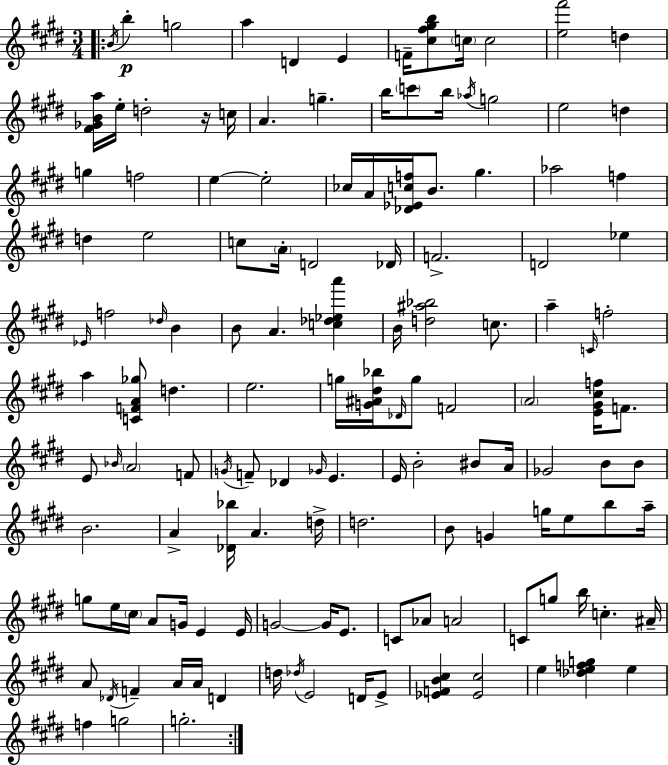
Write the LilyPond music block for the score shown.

{
  \clef treble
  \numericTimeSignature
  \time 3/4
  \key e \major
  \repeat volta 2 { \bar ".|:" \acciaccatura { b'16 }\p b''4-. g''2 | a''4 d'4 e'4 | f'16-- <cis'' fis'' gis'' b''>8 \parenthesize c''16 c''2 | <e'' fis'''>2 d''4 | \break <fis' ges' b' a''>16 e''16-. d''2-. r16 c''16 | a'4. g''4.-- | b''16 \parenthesize c'''8 b''16 \acciaccatura { aes''16 } g''2 | e''2 d''4 | \break g''4 f''2 | e''4~ e''2-. | ces''16 a'16 <des' ees' c'' f''>16 b'8. gis''4. | aes''2 f''4 | \break d''4 e''2 | c''8 \parenthesize a'16-. d'2 des'16 | f'2.-> | d'2 ees''4 | \break \grace { ees'16 } f''2 \grace { des''16 } b'4 | b'8 a'4. <c'' des'' ees'' a'''>4 | b'16 <d'' ais'' bes''>2 c''8. | a''4-- \grace { c'16 } f''2-. | \break a''4 <c' f' a' ges''>8 d''4. | e''2. | g''16 <g' ais' dis'' bes''>16 \grace { des'16 } g''8 f'2 | \parenthesize a'2 <e' gis' cis'' f''>16 f'8. | \break e'8 \grace { bes'16 } \parenthesize a'2 f'8 | \acciaccatura { g'16 } f'8-- des'4 \grace { ges'16 } e'4. | e'16 b'2-. bis'8 a'16 | ges'2 b'8 b'8 | \break b'2. | a'4-> <des' bes''>16 a'4. d''16-> | d''2. | b'8 g'4 g''16 e''8 b''8 a''16-- | \break g''8 e''16 \parenthesize cis''16 a'8 g'16 e'4 e'16 | g'2~ g'16 e'8. | c'8 aes'8 a'2 | c'8 g''8 b''16 c''4.-. ais'16-- | \break a'8 \acciaccatura { des'16 } f'4-- a'16 a'16 d'4 | d''16 \acciaccatura { des''16 } e'2 d'16 e'8-> | <ees' f' b' cis''>4 <ees' cis''>2 | e''4 <des'' e'' f'' g''>4 e''4 | \break f''4 g''2 | g''2.-. | }
}